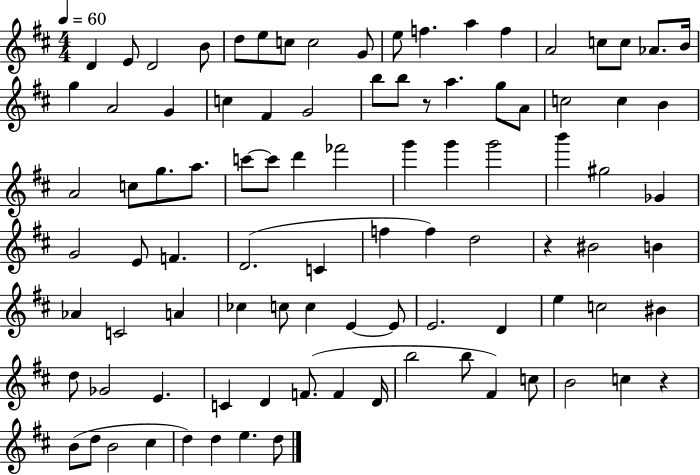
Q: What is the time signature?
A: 4/4